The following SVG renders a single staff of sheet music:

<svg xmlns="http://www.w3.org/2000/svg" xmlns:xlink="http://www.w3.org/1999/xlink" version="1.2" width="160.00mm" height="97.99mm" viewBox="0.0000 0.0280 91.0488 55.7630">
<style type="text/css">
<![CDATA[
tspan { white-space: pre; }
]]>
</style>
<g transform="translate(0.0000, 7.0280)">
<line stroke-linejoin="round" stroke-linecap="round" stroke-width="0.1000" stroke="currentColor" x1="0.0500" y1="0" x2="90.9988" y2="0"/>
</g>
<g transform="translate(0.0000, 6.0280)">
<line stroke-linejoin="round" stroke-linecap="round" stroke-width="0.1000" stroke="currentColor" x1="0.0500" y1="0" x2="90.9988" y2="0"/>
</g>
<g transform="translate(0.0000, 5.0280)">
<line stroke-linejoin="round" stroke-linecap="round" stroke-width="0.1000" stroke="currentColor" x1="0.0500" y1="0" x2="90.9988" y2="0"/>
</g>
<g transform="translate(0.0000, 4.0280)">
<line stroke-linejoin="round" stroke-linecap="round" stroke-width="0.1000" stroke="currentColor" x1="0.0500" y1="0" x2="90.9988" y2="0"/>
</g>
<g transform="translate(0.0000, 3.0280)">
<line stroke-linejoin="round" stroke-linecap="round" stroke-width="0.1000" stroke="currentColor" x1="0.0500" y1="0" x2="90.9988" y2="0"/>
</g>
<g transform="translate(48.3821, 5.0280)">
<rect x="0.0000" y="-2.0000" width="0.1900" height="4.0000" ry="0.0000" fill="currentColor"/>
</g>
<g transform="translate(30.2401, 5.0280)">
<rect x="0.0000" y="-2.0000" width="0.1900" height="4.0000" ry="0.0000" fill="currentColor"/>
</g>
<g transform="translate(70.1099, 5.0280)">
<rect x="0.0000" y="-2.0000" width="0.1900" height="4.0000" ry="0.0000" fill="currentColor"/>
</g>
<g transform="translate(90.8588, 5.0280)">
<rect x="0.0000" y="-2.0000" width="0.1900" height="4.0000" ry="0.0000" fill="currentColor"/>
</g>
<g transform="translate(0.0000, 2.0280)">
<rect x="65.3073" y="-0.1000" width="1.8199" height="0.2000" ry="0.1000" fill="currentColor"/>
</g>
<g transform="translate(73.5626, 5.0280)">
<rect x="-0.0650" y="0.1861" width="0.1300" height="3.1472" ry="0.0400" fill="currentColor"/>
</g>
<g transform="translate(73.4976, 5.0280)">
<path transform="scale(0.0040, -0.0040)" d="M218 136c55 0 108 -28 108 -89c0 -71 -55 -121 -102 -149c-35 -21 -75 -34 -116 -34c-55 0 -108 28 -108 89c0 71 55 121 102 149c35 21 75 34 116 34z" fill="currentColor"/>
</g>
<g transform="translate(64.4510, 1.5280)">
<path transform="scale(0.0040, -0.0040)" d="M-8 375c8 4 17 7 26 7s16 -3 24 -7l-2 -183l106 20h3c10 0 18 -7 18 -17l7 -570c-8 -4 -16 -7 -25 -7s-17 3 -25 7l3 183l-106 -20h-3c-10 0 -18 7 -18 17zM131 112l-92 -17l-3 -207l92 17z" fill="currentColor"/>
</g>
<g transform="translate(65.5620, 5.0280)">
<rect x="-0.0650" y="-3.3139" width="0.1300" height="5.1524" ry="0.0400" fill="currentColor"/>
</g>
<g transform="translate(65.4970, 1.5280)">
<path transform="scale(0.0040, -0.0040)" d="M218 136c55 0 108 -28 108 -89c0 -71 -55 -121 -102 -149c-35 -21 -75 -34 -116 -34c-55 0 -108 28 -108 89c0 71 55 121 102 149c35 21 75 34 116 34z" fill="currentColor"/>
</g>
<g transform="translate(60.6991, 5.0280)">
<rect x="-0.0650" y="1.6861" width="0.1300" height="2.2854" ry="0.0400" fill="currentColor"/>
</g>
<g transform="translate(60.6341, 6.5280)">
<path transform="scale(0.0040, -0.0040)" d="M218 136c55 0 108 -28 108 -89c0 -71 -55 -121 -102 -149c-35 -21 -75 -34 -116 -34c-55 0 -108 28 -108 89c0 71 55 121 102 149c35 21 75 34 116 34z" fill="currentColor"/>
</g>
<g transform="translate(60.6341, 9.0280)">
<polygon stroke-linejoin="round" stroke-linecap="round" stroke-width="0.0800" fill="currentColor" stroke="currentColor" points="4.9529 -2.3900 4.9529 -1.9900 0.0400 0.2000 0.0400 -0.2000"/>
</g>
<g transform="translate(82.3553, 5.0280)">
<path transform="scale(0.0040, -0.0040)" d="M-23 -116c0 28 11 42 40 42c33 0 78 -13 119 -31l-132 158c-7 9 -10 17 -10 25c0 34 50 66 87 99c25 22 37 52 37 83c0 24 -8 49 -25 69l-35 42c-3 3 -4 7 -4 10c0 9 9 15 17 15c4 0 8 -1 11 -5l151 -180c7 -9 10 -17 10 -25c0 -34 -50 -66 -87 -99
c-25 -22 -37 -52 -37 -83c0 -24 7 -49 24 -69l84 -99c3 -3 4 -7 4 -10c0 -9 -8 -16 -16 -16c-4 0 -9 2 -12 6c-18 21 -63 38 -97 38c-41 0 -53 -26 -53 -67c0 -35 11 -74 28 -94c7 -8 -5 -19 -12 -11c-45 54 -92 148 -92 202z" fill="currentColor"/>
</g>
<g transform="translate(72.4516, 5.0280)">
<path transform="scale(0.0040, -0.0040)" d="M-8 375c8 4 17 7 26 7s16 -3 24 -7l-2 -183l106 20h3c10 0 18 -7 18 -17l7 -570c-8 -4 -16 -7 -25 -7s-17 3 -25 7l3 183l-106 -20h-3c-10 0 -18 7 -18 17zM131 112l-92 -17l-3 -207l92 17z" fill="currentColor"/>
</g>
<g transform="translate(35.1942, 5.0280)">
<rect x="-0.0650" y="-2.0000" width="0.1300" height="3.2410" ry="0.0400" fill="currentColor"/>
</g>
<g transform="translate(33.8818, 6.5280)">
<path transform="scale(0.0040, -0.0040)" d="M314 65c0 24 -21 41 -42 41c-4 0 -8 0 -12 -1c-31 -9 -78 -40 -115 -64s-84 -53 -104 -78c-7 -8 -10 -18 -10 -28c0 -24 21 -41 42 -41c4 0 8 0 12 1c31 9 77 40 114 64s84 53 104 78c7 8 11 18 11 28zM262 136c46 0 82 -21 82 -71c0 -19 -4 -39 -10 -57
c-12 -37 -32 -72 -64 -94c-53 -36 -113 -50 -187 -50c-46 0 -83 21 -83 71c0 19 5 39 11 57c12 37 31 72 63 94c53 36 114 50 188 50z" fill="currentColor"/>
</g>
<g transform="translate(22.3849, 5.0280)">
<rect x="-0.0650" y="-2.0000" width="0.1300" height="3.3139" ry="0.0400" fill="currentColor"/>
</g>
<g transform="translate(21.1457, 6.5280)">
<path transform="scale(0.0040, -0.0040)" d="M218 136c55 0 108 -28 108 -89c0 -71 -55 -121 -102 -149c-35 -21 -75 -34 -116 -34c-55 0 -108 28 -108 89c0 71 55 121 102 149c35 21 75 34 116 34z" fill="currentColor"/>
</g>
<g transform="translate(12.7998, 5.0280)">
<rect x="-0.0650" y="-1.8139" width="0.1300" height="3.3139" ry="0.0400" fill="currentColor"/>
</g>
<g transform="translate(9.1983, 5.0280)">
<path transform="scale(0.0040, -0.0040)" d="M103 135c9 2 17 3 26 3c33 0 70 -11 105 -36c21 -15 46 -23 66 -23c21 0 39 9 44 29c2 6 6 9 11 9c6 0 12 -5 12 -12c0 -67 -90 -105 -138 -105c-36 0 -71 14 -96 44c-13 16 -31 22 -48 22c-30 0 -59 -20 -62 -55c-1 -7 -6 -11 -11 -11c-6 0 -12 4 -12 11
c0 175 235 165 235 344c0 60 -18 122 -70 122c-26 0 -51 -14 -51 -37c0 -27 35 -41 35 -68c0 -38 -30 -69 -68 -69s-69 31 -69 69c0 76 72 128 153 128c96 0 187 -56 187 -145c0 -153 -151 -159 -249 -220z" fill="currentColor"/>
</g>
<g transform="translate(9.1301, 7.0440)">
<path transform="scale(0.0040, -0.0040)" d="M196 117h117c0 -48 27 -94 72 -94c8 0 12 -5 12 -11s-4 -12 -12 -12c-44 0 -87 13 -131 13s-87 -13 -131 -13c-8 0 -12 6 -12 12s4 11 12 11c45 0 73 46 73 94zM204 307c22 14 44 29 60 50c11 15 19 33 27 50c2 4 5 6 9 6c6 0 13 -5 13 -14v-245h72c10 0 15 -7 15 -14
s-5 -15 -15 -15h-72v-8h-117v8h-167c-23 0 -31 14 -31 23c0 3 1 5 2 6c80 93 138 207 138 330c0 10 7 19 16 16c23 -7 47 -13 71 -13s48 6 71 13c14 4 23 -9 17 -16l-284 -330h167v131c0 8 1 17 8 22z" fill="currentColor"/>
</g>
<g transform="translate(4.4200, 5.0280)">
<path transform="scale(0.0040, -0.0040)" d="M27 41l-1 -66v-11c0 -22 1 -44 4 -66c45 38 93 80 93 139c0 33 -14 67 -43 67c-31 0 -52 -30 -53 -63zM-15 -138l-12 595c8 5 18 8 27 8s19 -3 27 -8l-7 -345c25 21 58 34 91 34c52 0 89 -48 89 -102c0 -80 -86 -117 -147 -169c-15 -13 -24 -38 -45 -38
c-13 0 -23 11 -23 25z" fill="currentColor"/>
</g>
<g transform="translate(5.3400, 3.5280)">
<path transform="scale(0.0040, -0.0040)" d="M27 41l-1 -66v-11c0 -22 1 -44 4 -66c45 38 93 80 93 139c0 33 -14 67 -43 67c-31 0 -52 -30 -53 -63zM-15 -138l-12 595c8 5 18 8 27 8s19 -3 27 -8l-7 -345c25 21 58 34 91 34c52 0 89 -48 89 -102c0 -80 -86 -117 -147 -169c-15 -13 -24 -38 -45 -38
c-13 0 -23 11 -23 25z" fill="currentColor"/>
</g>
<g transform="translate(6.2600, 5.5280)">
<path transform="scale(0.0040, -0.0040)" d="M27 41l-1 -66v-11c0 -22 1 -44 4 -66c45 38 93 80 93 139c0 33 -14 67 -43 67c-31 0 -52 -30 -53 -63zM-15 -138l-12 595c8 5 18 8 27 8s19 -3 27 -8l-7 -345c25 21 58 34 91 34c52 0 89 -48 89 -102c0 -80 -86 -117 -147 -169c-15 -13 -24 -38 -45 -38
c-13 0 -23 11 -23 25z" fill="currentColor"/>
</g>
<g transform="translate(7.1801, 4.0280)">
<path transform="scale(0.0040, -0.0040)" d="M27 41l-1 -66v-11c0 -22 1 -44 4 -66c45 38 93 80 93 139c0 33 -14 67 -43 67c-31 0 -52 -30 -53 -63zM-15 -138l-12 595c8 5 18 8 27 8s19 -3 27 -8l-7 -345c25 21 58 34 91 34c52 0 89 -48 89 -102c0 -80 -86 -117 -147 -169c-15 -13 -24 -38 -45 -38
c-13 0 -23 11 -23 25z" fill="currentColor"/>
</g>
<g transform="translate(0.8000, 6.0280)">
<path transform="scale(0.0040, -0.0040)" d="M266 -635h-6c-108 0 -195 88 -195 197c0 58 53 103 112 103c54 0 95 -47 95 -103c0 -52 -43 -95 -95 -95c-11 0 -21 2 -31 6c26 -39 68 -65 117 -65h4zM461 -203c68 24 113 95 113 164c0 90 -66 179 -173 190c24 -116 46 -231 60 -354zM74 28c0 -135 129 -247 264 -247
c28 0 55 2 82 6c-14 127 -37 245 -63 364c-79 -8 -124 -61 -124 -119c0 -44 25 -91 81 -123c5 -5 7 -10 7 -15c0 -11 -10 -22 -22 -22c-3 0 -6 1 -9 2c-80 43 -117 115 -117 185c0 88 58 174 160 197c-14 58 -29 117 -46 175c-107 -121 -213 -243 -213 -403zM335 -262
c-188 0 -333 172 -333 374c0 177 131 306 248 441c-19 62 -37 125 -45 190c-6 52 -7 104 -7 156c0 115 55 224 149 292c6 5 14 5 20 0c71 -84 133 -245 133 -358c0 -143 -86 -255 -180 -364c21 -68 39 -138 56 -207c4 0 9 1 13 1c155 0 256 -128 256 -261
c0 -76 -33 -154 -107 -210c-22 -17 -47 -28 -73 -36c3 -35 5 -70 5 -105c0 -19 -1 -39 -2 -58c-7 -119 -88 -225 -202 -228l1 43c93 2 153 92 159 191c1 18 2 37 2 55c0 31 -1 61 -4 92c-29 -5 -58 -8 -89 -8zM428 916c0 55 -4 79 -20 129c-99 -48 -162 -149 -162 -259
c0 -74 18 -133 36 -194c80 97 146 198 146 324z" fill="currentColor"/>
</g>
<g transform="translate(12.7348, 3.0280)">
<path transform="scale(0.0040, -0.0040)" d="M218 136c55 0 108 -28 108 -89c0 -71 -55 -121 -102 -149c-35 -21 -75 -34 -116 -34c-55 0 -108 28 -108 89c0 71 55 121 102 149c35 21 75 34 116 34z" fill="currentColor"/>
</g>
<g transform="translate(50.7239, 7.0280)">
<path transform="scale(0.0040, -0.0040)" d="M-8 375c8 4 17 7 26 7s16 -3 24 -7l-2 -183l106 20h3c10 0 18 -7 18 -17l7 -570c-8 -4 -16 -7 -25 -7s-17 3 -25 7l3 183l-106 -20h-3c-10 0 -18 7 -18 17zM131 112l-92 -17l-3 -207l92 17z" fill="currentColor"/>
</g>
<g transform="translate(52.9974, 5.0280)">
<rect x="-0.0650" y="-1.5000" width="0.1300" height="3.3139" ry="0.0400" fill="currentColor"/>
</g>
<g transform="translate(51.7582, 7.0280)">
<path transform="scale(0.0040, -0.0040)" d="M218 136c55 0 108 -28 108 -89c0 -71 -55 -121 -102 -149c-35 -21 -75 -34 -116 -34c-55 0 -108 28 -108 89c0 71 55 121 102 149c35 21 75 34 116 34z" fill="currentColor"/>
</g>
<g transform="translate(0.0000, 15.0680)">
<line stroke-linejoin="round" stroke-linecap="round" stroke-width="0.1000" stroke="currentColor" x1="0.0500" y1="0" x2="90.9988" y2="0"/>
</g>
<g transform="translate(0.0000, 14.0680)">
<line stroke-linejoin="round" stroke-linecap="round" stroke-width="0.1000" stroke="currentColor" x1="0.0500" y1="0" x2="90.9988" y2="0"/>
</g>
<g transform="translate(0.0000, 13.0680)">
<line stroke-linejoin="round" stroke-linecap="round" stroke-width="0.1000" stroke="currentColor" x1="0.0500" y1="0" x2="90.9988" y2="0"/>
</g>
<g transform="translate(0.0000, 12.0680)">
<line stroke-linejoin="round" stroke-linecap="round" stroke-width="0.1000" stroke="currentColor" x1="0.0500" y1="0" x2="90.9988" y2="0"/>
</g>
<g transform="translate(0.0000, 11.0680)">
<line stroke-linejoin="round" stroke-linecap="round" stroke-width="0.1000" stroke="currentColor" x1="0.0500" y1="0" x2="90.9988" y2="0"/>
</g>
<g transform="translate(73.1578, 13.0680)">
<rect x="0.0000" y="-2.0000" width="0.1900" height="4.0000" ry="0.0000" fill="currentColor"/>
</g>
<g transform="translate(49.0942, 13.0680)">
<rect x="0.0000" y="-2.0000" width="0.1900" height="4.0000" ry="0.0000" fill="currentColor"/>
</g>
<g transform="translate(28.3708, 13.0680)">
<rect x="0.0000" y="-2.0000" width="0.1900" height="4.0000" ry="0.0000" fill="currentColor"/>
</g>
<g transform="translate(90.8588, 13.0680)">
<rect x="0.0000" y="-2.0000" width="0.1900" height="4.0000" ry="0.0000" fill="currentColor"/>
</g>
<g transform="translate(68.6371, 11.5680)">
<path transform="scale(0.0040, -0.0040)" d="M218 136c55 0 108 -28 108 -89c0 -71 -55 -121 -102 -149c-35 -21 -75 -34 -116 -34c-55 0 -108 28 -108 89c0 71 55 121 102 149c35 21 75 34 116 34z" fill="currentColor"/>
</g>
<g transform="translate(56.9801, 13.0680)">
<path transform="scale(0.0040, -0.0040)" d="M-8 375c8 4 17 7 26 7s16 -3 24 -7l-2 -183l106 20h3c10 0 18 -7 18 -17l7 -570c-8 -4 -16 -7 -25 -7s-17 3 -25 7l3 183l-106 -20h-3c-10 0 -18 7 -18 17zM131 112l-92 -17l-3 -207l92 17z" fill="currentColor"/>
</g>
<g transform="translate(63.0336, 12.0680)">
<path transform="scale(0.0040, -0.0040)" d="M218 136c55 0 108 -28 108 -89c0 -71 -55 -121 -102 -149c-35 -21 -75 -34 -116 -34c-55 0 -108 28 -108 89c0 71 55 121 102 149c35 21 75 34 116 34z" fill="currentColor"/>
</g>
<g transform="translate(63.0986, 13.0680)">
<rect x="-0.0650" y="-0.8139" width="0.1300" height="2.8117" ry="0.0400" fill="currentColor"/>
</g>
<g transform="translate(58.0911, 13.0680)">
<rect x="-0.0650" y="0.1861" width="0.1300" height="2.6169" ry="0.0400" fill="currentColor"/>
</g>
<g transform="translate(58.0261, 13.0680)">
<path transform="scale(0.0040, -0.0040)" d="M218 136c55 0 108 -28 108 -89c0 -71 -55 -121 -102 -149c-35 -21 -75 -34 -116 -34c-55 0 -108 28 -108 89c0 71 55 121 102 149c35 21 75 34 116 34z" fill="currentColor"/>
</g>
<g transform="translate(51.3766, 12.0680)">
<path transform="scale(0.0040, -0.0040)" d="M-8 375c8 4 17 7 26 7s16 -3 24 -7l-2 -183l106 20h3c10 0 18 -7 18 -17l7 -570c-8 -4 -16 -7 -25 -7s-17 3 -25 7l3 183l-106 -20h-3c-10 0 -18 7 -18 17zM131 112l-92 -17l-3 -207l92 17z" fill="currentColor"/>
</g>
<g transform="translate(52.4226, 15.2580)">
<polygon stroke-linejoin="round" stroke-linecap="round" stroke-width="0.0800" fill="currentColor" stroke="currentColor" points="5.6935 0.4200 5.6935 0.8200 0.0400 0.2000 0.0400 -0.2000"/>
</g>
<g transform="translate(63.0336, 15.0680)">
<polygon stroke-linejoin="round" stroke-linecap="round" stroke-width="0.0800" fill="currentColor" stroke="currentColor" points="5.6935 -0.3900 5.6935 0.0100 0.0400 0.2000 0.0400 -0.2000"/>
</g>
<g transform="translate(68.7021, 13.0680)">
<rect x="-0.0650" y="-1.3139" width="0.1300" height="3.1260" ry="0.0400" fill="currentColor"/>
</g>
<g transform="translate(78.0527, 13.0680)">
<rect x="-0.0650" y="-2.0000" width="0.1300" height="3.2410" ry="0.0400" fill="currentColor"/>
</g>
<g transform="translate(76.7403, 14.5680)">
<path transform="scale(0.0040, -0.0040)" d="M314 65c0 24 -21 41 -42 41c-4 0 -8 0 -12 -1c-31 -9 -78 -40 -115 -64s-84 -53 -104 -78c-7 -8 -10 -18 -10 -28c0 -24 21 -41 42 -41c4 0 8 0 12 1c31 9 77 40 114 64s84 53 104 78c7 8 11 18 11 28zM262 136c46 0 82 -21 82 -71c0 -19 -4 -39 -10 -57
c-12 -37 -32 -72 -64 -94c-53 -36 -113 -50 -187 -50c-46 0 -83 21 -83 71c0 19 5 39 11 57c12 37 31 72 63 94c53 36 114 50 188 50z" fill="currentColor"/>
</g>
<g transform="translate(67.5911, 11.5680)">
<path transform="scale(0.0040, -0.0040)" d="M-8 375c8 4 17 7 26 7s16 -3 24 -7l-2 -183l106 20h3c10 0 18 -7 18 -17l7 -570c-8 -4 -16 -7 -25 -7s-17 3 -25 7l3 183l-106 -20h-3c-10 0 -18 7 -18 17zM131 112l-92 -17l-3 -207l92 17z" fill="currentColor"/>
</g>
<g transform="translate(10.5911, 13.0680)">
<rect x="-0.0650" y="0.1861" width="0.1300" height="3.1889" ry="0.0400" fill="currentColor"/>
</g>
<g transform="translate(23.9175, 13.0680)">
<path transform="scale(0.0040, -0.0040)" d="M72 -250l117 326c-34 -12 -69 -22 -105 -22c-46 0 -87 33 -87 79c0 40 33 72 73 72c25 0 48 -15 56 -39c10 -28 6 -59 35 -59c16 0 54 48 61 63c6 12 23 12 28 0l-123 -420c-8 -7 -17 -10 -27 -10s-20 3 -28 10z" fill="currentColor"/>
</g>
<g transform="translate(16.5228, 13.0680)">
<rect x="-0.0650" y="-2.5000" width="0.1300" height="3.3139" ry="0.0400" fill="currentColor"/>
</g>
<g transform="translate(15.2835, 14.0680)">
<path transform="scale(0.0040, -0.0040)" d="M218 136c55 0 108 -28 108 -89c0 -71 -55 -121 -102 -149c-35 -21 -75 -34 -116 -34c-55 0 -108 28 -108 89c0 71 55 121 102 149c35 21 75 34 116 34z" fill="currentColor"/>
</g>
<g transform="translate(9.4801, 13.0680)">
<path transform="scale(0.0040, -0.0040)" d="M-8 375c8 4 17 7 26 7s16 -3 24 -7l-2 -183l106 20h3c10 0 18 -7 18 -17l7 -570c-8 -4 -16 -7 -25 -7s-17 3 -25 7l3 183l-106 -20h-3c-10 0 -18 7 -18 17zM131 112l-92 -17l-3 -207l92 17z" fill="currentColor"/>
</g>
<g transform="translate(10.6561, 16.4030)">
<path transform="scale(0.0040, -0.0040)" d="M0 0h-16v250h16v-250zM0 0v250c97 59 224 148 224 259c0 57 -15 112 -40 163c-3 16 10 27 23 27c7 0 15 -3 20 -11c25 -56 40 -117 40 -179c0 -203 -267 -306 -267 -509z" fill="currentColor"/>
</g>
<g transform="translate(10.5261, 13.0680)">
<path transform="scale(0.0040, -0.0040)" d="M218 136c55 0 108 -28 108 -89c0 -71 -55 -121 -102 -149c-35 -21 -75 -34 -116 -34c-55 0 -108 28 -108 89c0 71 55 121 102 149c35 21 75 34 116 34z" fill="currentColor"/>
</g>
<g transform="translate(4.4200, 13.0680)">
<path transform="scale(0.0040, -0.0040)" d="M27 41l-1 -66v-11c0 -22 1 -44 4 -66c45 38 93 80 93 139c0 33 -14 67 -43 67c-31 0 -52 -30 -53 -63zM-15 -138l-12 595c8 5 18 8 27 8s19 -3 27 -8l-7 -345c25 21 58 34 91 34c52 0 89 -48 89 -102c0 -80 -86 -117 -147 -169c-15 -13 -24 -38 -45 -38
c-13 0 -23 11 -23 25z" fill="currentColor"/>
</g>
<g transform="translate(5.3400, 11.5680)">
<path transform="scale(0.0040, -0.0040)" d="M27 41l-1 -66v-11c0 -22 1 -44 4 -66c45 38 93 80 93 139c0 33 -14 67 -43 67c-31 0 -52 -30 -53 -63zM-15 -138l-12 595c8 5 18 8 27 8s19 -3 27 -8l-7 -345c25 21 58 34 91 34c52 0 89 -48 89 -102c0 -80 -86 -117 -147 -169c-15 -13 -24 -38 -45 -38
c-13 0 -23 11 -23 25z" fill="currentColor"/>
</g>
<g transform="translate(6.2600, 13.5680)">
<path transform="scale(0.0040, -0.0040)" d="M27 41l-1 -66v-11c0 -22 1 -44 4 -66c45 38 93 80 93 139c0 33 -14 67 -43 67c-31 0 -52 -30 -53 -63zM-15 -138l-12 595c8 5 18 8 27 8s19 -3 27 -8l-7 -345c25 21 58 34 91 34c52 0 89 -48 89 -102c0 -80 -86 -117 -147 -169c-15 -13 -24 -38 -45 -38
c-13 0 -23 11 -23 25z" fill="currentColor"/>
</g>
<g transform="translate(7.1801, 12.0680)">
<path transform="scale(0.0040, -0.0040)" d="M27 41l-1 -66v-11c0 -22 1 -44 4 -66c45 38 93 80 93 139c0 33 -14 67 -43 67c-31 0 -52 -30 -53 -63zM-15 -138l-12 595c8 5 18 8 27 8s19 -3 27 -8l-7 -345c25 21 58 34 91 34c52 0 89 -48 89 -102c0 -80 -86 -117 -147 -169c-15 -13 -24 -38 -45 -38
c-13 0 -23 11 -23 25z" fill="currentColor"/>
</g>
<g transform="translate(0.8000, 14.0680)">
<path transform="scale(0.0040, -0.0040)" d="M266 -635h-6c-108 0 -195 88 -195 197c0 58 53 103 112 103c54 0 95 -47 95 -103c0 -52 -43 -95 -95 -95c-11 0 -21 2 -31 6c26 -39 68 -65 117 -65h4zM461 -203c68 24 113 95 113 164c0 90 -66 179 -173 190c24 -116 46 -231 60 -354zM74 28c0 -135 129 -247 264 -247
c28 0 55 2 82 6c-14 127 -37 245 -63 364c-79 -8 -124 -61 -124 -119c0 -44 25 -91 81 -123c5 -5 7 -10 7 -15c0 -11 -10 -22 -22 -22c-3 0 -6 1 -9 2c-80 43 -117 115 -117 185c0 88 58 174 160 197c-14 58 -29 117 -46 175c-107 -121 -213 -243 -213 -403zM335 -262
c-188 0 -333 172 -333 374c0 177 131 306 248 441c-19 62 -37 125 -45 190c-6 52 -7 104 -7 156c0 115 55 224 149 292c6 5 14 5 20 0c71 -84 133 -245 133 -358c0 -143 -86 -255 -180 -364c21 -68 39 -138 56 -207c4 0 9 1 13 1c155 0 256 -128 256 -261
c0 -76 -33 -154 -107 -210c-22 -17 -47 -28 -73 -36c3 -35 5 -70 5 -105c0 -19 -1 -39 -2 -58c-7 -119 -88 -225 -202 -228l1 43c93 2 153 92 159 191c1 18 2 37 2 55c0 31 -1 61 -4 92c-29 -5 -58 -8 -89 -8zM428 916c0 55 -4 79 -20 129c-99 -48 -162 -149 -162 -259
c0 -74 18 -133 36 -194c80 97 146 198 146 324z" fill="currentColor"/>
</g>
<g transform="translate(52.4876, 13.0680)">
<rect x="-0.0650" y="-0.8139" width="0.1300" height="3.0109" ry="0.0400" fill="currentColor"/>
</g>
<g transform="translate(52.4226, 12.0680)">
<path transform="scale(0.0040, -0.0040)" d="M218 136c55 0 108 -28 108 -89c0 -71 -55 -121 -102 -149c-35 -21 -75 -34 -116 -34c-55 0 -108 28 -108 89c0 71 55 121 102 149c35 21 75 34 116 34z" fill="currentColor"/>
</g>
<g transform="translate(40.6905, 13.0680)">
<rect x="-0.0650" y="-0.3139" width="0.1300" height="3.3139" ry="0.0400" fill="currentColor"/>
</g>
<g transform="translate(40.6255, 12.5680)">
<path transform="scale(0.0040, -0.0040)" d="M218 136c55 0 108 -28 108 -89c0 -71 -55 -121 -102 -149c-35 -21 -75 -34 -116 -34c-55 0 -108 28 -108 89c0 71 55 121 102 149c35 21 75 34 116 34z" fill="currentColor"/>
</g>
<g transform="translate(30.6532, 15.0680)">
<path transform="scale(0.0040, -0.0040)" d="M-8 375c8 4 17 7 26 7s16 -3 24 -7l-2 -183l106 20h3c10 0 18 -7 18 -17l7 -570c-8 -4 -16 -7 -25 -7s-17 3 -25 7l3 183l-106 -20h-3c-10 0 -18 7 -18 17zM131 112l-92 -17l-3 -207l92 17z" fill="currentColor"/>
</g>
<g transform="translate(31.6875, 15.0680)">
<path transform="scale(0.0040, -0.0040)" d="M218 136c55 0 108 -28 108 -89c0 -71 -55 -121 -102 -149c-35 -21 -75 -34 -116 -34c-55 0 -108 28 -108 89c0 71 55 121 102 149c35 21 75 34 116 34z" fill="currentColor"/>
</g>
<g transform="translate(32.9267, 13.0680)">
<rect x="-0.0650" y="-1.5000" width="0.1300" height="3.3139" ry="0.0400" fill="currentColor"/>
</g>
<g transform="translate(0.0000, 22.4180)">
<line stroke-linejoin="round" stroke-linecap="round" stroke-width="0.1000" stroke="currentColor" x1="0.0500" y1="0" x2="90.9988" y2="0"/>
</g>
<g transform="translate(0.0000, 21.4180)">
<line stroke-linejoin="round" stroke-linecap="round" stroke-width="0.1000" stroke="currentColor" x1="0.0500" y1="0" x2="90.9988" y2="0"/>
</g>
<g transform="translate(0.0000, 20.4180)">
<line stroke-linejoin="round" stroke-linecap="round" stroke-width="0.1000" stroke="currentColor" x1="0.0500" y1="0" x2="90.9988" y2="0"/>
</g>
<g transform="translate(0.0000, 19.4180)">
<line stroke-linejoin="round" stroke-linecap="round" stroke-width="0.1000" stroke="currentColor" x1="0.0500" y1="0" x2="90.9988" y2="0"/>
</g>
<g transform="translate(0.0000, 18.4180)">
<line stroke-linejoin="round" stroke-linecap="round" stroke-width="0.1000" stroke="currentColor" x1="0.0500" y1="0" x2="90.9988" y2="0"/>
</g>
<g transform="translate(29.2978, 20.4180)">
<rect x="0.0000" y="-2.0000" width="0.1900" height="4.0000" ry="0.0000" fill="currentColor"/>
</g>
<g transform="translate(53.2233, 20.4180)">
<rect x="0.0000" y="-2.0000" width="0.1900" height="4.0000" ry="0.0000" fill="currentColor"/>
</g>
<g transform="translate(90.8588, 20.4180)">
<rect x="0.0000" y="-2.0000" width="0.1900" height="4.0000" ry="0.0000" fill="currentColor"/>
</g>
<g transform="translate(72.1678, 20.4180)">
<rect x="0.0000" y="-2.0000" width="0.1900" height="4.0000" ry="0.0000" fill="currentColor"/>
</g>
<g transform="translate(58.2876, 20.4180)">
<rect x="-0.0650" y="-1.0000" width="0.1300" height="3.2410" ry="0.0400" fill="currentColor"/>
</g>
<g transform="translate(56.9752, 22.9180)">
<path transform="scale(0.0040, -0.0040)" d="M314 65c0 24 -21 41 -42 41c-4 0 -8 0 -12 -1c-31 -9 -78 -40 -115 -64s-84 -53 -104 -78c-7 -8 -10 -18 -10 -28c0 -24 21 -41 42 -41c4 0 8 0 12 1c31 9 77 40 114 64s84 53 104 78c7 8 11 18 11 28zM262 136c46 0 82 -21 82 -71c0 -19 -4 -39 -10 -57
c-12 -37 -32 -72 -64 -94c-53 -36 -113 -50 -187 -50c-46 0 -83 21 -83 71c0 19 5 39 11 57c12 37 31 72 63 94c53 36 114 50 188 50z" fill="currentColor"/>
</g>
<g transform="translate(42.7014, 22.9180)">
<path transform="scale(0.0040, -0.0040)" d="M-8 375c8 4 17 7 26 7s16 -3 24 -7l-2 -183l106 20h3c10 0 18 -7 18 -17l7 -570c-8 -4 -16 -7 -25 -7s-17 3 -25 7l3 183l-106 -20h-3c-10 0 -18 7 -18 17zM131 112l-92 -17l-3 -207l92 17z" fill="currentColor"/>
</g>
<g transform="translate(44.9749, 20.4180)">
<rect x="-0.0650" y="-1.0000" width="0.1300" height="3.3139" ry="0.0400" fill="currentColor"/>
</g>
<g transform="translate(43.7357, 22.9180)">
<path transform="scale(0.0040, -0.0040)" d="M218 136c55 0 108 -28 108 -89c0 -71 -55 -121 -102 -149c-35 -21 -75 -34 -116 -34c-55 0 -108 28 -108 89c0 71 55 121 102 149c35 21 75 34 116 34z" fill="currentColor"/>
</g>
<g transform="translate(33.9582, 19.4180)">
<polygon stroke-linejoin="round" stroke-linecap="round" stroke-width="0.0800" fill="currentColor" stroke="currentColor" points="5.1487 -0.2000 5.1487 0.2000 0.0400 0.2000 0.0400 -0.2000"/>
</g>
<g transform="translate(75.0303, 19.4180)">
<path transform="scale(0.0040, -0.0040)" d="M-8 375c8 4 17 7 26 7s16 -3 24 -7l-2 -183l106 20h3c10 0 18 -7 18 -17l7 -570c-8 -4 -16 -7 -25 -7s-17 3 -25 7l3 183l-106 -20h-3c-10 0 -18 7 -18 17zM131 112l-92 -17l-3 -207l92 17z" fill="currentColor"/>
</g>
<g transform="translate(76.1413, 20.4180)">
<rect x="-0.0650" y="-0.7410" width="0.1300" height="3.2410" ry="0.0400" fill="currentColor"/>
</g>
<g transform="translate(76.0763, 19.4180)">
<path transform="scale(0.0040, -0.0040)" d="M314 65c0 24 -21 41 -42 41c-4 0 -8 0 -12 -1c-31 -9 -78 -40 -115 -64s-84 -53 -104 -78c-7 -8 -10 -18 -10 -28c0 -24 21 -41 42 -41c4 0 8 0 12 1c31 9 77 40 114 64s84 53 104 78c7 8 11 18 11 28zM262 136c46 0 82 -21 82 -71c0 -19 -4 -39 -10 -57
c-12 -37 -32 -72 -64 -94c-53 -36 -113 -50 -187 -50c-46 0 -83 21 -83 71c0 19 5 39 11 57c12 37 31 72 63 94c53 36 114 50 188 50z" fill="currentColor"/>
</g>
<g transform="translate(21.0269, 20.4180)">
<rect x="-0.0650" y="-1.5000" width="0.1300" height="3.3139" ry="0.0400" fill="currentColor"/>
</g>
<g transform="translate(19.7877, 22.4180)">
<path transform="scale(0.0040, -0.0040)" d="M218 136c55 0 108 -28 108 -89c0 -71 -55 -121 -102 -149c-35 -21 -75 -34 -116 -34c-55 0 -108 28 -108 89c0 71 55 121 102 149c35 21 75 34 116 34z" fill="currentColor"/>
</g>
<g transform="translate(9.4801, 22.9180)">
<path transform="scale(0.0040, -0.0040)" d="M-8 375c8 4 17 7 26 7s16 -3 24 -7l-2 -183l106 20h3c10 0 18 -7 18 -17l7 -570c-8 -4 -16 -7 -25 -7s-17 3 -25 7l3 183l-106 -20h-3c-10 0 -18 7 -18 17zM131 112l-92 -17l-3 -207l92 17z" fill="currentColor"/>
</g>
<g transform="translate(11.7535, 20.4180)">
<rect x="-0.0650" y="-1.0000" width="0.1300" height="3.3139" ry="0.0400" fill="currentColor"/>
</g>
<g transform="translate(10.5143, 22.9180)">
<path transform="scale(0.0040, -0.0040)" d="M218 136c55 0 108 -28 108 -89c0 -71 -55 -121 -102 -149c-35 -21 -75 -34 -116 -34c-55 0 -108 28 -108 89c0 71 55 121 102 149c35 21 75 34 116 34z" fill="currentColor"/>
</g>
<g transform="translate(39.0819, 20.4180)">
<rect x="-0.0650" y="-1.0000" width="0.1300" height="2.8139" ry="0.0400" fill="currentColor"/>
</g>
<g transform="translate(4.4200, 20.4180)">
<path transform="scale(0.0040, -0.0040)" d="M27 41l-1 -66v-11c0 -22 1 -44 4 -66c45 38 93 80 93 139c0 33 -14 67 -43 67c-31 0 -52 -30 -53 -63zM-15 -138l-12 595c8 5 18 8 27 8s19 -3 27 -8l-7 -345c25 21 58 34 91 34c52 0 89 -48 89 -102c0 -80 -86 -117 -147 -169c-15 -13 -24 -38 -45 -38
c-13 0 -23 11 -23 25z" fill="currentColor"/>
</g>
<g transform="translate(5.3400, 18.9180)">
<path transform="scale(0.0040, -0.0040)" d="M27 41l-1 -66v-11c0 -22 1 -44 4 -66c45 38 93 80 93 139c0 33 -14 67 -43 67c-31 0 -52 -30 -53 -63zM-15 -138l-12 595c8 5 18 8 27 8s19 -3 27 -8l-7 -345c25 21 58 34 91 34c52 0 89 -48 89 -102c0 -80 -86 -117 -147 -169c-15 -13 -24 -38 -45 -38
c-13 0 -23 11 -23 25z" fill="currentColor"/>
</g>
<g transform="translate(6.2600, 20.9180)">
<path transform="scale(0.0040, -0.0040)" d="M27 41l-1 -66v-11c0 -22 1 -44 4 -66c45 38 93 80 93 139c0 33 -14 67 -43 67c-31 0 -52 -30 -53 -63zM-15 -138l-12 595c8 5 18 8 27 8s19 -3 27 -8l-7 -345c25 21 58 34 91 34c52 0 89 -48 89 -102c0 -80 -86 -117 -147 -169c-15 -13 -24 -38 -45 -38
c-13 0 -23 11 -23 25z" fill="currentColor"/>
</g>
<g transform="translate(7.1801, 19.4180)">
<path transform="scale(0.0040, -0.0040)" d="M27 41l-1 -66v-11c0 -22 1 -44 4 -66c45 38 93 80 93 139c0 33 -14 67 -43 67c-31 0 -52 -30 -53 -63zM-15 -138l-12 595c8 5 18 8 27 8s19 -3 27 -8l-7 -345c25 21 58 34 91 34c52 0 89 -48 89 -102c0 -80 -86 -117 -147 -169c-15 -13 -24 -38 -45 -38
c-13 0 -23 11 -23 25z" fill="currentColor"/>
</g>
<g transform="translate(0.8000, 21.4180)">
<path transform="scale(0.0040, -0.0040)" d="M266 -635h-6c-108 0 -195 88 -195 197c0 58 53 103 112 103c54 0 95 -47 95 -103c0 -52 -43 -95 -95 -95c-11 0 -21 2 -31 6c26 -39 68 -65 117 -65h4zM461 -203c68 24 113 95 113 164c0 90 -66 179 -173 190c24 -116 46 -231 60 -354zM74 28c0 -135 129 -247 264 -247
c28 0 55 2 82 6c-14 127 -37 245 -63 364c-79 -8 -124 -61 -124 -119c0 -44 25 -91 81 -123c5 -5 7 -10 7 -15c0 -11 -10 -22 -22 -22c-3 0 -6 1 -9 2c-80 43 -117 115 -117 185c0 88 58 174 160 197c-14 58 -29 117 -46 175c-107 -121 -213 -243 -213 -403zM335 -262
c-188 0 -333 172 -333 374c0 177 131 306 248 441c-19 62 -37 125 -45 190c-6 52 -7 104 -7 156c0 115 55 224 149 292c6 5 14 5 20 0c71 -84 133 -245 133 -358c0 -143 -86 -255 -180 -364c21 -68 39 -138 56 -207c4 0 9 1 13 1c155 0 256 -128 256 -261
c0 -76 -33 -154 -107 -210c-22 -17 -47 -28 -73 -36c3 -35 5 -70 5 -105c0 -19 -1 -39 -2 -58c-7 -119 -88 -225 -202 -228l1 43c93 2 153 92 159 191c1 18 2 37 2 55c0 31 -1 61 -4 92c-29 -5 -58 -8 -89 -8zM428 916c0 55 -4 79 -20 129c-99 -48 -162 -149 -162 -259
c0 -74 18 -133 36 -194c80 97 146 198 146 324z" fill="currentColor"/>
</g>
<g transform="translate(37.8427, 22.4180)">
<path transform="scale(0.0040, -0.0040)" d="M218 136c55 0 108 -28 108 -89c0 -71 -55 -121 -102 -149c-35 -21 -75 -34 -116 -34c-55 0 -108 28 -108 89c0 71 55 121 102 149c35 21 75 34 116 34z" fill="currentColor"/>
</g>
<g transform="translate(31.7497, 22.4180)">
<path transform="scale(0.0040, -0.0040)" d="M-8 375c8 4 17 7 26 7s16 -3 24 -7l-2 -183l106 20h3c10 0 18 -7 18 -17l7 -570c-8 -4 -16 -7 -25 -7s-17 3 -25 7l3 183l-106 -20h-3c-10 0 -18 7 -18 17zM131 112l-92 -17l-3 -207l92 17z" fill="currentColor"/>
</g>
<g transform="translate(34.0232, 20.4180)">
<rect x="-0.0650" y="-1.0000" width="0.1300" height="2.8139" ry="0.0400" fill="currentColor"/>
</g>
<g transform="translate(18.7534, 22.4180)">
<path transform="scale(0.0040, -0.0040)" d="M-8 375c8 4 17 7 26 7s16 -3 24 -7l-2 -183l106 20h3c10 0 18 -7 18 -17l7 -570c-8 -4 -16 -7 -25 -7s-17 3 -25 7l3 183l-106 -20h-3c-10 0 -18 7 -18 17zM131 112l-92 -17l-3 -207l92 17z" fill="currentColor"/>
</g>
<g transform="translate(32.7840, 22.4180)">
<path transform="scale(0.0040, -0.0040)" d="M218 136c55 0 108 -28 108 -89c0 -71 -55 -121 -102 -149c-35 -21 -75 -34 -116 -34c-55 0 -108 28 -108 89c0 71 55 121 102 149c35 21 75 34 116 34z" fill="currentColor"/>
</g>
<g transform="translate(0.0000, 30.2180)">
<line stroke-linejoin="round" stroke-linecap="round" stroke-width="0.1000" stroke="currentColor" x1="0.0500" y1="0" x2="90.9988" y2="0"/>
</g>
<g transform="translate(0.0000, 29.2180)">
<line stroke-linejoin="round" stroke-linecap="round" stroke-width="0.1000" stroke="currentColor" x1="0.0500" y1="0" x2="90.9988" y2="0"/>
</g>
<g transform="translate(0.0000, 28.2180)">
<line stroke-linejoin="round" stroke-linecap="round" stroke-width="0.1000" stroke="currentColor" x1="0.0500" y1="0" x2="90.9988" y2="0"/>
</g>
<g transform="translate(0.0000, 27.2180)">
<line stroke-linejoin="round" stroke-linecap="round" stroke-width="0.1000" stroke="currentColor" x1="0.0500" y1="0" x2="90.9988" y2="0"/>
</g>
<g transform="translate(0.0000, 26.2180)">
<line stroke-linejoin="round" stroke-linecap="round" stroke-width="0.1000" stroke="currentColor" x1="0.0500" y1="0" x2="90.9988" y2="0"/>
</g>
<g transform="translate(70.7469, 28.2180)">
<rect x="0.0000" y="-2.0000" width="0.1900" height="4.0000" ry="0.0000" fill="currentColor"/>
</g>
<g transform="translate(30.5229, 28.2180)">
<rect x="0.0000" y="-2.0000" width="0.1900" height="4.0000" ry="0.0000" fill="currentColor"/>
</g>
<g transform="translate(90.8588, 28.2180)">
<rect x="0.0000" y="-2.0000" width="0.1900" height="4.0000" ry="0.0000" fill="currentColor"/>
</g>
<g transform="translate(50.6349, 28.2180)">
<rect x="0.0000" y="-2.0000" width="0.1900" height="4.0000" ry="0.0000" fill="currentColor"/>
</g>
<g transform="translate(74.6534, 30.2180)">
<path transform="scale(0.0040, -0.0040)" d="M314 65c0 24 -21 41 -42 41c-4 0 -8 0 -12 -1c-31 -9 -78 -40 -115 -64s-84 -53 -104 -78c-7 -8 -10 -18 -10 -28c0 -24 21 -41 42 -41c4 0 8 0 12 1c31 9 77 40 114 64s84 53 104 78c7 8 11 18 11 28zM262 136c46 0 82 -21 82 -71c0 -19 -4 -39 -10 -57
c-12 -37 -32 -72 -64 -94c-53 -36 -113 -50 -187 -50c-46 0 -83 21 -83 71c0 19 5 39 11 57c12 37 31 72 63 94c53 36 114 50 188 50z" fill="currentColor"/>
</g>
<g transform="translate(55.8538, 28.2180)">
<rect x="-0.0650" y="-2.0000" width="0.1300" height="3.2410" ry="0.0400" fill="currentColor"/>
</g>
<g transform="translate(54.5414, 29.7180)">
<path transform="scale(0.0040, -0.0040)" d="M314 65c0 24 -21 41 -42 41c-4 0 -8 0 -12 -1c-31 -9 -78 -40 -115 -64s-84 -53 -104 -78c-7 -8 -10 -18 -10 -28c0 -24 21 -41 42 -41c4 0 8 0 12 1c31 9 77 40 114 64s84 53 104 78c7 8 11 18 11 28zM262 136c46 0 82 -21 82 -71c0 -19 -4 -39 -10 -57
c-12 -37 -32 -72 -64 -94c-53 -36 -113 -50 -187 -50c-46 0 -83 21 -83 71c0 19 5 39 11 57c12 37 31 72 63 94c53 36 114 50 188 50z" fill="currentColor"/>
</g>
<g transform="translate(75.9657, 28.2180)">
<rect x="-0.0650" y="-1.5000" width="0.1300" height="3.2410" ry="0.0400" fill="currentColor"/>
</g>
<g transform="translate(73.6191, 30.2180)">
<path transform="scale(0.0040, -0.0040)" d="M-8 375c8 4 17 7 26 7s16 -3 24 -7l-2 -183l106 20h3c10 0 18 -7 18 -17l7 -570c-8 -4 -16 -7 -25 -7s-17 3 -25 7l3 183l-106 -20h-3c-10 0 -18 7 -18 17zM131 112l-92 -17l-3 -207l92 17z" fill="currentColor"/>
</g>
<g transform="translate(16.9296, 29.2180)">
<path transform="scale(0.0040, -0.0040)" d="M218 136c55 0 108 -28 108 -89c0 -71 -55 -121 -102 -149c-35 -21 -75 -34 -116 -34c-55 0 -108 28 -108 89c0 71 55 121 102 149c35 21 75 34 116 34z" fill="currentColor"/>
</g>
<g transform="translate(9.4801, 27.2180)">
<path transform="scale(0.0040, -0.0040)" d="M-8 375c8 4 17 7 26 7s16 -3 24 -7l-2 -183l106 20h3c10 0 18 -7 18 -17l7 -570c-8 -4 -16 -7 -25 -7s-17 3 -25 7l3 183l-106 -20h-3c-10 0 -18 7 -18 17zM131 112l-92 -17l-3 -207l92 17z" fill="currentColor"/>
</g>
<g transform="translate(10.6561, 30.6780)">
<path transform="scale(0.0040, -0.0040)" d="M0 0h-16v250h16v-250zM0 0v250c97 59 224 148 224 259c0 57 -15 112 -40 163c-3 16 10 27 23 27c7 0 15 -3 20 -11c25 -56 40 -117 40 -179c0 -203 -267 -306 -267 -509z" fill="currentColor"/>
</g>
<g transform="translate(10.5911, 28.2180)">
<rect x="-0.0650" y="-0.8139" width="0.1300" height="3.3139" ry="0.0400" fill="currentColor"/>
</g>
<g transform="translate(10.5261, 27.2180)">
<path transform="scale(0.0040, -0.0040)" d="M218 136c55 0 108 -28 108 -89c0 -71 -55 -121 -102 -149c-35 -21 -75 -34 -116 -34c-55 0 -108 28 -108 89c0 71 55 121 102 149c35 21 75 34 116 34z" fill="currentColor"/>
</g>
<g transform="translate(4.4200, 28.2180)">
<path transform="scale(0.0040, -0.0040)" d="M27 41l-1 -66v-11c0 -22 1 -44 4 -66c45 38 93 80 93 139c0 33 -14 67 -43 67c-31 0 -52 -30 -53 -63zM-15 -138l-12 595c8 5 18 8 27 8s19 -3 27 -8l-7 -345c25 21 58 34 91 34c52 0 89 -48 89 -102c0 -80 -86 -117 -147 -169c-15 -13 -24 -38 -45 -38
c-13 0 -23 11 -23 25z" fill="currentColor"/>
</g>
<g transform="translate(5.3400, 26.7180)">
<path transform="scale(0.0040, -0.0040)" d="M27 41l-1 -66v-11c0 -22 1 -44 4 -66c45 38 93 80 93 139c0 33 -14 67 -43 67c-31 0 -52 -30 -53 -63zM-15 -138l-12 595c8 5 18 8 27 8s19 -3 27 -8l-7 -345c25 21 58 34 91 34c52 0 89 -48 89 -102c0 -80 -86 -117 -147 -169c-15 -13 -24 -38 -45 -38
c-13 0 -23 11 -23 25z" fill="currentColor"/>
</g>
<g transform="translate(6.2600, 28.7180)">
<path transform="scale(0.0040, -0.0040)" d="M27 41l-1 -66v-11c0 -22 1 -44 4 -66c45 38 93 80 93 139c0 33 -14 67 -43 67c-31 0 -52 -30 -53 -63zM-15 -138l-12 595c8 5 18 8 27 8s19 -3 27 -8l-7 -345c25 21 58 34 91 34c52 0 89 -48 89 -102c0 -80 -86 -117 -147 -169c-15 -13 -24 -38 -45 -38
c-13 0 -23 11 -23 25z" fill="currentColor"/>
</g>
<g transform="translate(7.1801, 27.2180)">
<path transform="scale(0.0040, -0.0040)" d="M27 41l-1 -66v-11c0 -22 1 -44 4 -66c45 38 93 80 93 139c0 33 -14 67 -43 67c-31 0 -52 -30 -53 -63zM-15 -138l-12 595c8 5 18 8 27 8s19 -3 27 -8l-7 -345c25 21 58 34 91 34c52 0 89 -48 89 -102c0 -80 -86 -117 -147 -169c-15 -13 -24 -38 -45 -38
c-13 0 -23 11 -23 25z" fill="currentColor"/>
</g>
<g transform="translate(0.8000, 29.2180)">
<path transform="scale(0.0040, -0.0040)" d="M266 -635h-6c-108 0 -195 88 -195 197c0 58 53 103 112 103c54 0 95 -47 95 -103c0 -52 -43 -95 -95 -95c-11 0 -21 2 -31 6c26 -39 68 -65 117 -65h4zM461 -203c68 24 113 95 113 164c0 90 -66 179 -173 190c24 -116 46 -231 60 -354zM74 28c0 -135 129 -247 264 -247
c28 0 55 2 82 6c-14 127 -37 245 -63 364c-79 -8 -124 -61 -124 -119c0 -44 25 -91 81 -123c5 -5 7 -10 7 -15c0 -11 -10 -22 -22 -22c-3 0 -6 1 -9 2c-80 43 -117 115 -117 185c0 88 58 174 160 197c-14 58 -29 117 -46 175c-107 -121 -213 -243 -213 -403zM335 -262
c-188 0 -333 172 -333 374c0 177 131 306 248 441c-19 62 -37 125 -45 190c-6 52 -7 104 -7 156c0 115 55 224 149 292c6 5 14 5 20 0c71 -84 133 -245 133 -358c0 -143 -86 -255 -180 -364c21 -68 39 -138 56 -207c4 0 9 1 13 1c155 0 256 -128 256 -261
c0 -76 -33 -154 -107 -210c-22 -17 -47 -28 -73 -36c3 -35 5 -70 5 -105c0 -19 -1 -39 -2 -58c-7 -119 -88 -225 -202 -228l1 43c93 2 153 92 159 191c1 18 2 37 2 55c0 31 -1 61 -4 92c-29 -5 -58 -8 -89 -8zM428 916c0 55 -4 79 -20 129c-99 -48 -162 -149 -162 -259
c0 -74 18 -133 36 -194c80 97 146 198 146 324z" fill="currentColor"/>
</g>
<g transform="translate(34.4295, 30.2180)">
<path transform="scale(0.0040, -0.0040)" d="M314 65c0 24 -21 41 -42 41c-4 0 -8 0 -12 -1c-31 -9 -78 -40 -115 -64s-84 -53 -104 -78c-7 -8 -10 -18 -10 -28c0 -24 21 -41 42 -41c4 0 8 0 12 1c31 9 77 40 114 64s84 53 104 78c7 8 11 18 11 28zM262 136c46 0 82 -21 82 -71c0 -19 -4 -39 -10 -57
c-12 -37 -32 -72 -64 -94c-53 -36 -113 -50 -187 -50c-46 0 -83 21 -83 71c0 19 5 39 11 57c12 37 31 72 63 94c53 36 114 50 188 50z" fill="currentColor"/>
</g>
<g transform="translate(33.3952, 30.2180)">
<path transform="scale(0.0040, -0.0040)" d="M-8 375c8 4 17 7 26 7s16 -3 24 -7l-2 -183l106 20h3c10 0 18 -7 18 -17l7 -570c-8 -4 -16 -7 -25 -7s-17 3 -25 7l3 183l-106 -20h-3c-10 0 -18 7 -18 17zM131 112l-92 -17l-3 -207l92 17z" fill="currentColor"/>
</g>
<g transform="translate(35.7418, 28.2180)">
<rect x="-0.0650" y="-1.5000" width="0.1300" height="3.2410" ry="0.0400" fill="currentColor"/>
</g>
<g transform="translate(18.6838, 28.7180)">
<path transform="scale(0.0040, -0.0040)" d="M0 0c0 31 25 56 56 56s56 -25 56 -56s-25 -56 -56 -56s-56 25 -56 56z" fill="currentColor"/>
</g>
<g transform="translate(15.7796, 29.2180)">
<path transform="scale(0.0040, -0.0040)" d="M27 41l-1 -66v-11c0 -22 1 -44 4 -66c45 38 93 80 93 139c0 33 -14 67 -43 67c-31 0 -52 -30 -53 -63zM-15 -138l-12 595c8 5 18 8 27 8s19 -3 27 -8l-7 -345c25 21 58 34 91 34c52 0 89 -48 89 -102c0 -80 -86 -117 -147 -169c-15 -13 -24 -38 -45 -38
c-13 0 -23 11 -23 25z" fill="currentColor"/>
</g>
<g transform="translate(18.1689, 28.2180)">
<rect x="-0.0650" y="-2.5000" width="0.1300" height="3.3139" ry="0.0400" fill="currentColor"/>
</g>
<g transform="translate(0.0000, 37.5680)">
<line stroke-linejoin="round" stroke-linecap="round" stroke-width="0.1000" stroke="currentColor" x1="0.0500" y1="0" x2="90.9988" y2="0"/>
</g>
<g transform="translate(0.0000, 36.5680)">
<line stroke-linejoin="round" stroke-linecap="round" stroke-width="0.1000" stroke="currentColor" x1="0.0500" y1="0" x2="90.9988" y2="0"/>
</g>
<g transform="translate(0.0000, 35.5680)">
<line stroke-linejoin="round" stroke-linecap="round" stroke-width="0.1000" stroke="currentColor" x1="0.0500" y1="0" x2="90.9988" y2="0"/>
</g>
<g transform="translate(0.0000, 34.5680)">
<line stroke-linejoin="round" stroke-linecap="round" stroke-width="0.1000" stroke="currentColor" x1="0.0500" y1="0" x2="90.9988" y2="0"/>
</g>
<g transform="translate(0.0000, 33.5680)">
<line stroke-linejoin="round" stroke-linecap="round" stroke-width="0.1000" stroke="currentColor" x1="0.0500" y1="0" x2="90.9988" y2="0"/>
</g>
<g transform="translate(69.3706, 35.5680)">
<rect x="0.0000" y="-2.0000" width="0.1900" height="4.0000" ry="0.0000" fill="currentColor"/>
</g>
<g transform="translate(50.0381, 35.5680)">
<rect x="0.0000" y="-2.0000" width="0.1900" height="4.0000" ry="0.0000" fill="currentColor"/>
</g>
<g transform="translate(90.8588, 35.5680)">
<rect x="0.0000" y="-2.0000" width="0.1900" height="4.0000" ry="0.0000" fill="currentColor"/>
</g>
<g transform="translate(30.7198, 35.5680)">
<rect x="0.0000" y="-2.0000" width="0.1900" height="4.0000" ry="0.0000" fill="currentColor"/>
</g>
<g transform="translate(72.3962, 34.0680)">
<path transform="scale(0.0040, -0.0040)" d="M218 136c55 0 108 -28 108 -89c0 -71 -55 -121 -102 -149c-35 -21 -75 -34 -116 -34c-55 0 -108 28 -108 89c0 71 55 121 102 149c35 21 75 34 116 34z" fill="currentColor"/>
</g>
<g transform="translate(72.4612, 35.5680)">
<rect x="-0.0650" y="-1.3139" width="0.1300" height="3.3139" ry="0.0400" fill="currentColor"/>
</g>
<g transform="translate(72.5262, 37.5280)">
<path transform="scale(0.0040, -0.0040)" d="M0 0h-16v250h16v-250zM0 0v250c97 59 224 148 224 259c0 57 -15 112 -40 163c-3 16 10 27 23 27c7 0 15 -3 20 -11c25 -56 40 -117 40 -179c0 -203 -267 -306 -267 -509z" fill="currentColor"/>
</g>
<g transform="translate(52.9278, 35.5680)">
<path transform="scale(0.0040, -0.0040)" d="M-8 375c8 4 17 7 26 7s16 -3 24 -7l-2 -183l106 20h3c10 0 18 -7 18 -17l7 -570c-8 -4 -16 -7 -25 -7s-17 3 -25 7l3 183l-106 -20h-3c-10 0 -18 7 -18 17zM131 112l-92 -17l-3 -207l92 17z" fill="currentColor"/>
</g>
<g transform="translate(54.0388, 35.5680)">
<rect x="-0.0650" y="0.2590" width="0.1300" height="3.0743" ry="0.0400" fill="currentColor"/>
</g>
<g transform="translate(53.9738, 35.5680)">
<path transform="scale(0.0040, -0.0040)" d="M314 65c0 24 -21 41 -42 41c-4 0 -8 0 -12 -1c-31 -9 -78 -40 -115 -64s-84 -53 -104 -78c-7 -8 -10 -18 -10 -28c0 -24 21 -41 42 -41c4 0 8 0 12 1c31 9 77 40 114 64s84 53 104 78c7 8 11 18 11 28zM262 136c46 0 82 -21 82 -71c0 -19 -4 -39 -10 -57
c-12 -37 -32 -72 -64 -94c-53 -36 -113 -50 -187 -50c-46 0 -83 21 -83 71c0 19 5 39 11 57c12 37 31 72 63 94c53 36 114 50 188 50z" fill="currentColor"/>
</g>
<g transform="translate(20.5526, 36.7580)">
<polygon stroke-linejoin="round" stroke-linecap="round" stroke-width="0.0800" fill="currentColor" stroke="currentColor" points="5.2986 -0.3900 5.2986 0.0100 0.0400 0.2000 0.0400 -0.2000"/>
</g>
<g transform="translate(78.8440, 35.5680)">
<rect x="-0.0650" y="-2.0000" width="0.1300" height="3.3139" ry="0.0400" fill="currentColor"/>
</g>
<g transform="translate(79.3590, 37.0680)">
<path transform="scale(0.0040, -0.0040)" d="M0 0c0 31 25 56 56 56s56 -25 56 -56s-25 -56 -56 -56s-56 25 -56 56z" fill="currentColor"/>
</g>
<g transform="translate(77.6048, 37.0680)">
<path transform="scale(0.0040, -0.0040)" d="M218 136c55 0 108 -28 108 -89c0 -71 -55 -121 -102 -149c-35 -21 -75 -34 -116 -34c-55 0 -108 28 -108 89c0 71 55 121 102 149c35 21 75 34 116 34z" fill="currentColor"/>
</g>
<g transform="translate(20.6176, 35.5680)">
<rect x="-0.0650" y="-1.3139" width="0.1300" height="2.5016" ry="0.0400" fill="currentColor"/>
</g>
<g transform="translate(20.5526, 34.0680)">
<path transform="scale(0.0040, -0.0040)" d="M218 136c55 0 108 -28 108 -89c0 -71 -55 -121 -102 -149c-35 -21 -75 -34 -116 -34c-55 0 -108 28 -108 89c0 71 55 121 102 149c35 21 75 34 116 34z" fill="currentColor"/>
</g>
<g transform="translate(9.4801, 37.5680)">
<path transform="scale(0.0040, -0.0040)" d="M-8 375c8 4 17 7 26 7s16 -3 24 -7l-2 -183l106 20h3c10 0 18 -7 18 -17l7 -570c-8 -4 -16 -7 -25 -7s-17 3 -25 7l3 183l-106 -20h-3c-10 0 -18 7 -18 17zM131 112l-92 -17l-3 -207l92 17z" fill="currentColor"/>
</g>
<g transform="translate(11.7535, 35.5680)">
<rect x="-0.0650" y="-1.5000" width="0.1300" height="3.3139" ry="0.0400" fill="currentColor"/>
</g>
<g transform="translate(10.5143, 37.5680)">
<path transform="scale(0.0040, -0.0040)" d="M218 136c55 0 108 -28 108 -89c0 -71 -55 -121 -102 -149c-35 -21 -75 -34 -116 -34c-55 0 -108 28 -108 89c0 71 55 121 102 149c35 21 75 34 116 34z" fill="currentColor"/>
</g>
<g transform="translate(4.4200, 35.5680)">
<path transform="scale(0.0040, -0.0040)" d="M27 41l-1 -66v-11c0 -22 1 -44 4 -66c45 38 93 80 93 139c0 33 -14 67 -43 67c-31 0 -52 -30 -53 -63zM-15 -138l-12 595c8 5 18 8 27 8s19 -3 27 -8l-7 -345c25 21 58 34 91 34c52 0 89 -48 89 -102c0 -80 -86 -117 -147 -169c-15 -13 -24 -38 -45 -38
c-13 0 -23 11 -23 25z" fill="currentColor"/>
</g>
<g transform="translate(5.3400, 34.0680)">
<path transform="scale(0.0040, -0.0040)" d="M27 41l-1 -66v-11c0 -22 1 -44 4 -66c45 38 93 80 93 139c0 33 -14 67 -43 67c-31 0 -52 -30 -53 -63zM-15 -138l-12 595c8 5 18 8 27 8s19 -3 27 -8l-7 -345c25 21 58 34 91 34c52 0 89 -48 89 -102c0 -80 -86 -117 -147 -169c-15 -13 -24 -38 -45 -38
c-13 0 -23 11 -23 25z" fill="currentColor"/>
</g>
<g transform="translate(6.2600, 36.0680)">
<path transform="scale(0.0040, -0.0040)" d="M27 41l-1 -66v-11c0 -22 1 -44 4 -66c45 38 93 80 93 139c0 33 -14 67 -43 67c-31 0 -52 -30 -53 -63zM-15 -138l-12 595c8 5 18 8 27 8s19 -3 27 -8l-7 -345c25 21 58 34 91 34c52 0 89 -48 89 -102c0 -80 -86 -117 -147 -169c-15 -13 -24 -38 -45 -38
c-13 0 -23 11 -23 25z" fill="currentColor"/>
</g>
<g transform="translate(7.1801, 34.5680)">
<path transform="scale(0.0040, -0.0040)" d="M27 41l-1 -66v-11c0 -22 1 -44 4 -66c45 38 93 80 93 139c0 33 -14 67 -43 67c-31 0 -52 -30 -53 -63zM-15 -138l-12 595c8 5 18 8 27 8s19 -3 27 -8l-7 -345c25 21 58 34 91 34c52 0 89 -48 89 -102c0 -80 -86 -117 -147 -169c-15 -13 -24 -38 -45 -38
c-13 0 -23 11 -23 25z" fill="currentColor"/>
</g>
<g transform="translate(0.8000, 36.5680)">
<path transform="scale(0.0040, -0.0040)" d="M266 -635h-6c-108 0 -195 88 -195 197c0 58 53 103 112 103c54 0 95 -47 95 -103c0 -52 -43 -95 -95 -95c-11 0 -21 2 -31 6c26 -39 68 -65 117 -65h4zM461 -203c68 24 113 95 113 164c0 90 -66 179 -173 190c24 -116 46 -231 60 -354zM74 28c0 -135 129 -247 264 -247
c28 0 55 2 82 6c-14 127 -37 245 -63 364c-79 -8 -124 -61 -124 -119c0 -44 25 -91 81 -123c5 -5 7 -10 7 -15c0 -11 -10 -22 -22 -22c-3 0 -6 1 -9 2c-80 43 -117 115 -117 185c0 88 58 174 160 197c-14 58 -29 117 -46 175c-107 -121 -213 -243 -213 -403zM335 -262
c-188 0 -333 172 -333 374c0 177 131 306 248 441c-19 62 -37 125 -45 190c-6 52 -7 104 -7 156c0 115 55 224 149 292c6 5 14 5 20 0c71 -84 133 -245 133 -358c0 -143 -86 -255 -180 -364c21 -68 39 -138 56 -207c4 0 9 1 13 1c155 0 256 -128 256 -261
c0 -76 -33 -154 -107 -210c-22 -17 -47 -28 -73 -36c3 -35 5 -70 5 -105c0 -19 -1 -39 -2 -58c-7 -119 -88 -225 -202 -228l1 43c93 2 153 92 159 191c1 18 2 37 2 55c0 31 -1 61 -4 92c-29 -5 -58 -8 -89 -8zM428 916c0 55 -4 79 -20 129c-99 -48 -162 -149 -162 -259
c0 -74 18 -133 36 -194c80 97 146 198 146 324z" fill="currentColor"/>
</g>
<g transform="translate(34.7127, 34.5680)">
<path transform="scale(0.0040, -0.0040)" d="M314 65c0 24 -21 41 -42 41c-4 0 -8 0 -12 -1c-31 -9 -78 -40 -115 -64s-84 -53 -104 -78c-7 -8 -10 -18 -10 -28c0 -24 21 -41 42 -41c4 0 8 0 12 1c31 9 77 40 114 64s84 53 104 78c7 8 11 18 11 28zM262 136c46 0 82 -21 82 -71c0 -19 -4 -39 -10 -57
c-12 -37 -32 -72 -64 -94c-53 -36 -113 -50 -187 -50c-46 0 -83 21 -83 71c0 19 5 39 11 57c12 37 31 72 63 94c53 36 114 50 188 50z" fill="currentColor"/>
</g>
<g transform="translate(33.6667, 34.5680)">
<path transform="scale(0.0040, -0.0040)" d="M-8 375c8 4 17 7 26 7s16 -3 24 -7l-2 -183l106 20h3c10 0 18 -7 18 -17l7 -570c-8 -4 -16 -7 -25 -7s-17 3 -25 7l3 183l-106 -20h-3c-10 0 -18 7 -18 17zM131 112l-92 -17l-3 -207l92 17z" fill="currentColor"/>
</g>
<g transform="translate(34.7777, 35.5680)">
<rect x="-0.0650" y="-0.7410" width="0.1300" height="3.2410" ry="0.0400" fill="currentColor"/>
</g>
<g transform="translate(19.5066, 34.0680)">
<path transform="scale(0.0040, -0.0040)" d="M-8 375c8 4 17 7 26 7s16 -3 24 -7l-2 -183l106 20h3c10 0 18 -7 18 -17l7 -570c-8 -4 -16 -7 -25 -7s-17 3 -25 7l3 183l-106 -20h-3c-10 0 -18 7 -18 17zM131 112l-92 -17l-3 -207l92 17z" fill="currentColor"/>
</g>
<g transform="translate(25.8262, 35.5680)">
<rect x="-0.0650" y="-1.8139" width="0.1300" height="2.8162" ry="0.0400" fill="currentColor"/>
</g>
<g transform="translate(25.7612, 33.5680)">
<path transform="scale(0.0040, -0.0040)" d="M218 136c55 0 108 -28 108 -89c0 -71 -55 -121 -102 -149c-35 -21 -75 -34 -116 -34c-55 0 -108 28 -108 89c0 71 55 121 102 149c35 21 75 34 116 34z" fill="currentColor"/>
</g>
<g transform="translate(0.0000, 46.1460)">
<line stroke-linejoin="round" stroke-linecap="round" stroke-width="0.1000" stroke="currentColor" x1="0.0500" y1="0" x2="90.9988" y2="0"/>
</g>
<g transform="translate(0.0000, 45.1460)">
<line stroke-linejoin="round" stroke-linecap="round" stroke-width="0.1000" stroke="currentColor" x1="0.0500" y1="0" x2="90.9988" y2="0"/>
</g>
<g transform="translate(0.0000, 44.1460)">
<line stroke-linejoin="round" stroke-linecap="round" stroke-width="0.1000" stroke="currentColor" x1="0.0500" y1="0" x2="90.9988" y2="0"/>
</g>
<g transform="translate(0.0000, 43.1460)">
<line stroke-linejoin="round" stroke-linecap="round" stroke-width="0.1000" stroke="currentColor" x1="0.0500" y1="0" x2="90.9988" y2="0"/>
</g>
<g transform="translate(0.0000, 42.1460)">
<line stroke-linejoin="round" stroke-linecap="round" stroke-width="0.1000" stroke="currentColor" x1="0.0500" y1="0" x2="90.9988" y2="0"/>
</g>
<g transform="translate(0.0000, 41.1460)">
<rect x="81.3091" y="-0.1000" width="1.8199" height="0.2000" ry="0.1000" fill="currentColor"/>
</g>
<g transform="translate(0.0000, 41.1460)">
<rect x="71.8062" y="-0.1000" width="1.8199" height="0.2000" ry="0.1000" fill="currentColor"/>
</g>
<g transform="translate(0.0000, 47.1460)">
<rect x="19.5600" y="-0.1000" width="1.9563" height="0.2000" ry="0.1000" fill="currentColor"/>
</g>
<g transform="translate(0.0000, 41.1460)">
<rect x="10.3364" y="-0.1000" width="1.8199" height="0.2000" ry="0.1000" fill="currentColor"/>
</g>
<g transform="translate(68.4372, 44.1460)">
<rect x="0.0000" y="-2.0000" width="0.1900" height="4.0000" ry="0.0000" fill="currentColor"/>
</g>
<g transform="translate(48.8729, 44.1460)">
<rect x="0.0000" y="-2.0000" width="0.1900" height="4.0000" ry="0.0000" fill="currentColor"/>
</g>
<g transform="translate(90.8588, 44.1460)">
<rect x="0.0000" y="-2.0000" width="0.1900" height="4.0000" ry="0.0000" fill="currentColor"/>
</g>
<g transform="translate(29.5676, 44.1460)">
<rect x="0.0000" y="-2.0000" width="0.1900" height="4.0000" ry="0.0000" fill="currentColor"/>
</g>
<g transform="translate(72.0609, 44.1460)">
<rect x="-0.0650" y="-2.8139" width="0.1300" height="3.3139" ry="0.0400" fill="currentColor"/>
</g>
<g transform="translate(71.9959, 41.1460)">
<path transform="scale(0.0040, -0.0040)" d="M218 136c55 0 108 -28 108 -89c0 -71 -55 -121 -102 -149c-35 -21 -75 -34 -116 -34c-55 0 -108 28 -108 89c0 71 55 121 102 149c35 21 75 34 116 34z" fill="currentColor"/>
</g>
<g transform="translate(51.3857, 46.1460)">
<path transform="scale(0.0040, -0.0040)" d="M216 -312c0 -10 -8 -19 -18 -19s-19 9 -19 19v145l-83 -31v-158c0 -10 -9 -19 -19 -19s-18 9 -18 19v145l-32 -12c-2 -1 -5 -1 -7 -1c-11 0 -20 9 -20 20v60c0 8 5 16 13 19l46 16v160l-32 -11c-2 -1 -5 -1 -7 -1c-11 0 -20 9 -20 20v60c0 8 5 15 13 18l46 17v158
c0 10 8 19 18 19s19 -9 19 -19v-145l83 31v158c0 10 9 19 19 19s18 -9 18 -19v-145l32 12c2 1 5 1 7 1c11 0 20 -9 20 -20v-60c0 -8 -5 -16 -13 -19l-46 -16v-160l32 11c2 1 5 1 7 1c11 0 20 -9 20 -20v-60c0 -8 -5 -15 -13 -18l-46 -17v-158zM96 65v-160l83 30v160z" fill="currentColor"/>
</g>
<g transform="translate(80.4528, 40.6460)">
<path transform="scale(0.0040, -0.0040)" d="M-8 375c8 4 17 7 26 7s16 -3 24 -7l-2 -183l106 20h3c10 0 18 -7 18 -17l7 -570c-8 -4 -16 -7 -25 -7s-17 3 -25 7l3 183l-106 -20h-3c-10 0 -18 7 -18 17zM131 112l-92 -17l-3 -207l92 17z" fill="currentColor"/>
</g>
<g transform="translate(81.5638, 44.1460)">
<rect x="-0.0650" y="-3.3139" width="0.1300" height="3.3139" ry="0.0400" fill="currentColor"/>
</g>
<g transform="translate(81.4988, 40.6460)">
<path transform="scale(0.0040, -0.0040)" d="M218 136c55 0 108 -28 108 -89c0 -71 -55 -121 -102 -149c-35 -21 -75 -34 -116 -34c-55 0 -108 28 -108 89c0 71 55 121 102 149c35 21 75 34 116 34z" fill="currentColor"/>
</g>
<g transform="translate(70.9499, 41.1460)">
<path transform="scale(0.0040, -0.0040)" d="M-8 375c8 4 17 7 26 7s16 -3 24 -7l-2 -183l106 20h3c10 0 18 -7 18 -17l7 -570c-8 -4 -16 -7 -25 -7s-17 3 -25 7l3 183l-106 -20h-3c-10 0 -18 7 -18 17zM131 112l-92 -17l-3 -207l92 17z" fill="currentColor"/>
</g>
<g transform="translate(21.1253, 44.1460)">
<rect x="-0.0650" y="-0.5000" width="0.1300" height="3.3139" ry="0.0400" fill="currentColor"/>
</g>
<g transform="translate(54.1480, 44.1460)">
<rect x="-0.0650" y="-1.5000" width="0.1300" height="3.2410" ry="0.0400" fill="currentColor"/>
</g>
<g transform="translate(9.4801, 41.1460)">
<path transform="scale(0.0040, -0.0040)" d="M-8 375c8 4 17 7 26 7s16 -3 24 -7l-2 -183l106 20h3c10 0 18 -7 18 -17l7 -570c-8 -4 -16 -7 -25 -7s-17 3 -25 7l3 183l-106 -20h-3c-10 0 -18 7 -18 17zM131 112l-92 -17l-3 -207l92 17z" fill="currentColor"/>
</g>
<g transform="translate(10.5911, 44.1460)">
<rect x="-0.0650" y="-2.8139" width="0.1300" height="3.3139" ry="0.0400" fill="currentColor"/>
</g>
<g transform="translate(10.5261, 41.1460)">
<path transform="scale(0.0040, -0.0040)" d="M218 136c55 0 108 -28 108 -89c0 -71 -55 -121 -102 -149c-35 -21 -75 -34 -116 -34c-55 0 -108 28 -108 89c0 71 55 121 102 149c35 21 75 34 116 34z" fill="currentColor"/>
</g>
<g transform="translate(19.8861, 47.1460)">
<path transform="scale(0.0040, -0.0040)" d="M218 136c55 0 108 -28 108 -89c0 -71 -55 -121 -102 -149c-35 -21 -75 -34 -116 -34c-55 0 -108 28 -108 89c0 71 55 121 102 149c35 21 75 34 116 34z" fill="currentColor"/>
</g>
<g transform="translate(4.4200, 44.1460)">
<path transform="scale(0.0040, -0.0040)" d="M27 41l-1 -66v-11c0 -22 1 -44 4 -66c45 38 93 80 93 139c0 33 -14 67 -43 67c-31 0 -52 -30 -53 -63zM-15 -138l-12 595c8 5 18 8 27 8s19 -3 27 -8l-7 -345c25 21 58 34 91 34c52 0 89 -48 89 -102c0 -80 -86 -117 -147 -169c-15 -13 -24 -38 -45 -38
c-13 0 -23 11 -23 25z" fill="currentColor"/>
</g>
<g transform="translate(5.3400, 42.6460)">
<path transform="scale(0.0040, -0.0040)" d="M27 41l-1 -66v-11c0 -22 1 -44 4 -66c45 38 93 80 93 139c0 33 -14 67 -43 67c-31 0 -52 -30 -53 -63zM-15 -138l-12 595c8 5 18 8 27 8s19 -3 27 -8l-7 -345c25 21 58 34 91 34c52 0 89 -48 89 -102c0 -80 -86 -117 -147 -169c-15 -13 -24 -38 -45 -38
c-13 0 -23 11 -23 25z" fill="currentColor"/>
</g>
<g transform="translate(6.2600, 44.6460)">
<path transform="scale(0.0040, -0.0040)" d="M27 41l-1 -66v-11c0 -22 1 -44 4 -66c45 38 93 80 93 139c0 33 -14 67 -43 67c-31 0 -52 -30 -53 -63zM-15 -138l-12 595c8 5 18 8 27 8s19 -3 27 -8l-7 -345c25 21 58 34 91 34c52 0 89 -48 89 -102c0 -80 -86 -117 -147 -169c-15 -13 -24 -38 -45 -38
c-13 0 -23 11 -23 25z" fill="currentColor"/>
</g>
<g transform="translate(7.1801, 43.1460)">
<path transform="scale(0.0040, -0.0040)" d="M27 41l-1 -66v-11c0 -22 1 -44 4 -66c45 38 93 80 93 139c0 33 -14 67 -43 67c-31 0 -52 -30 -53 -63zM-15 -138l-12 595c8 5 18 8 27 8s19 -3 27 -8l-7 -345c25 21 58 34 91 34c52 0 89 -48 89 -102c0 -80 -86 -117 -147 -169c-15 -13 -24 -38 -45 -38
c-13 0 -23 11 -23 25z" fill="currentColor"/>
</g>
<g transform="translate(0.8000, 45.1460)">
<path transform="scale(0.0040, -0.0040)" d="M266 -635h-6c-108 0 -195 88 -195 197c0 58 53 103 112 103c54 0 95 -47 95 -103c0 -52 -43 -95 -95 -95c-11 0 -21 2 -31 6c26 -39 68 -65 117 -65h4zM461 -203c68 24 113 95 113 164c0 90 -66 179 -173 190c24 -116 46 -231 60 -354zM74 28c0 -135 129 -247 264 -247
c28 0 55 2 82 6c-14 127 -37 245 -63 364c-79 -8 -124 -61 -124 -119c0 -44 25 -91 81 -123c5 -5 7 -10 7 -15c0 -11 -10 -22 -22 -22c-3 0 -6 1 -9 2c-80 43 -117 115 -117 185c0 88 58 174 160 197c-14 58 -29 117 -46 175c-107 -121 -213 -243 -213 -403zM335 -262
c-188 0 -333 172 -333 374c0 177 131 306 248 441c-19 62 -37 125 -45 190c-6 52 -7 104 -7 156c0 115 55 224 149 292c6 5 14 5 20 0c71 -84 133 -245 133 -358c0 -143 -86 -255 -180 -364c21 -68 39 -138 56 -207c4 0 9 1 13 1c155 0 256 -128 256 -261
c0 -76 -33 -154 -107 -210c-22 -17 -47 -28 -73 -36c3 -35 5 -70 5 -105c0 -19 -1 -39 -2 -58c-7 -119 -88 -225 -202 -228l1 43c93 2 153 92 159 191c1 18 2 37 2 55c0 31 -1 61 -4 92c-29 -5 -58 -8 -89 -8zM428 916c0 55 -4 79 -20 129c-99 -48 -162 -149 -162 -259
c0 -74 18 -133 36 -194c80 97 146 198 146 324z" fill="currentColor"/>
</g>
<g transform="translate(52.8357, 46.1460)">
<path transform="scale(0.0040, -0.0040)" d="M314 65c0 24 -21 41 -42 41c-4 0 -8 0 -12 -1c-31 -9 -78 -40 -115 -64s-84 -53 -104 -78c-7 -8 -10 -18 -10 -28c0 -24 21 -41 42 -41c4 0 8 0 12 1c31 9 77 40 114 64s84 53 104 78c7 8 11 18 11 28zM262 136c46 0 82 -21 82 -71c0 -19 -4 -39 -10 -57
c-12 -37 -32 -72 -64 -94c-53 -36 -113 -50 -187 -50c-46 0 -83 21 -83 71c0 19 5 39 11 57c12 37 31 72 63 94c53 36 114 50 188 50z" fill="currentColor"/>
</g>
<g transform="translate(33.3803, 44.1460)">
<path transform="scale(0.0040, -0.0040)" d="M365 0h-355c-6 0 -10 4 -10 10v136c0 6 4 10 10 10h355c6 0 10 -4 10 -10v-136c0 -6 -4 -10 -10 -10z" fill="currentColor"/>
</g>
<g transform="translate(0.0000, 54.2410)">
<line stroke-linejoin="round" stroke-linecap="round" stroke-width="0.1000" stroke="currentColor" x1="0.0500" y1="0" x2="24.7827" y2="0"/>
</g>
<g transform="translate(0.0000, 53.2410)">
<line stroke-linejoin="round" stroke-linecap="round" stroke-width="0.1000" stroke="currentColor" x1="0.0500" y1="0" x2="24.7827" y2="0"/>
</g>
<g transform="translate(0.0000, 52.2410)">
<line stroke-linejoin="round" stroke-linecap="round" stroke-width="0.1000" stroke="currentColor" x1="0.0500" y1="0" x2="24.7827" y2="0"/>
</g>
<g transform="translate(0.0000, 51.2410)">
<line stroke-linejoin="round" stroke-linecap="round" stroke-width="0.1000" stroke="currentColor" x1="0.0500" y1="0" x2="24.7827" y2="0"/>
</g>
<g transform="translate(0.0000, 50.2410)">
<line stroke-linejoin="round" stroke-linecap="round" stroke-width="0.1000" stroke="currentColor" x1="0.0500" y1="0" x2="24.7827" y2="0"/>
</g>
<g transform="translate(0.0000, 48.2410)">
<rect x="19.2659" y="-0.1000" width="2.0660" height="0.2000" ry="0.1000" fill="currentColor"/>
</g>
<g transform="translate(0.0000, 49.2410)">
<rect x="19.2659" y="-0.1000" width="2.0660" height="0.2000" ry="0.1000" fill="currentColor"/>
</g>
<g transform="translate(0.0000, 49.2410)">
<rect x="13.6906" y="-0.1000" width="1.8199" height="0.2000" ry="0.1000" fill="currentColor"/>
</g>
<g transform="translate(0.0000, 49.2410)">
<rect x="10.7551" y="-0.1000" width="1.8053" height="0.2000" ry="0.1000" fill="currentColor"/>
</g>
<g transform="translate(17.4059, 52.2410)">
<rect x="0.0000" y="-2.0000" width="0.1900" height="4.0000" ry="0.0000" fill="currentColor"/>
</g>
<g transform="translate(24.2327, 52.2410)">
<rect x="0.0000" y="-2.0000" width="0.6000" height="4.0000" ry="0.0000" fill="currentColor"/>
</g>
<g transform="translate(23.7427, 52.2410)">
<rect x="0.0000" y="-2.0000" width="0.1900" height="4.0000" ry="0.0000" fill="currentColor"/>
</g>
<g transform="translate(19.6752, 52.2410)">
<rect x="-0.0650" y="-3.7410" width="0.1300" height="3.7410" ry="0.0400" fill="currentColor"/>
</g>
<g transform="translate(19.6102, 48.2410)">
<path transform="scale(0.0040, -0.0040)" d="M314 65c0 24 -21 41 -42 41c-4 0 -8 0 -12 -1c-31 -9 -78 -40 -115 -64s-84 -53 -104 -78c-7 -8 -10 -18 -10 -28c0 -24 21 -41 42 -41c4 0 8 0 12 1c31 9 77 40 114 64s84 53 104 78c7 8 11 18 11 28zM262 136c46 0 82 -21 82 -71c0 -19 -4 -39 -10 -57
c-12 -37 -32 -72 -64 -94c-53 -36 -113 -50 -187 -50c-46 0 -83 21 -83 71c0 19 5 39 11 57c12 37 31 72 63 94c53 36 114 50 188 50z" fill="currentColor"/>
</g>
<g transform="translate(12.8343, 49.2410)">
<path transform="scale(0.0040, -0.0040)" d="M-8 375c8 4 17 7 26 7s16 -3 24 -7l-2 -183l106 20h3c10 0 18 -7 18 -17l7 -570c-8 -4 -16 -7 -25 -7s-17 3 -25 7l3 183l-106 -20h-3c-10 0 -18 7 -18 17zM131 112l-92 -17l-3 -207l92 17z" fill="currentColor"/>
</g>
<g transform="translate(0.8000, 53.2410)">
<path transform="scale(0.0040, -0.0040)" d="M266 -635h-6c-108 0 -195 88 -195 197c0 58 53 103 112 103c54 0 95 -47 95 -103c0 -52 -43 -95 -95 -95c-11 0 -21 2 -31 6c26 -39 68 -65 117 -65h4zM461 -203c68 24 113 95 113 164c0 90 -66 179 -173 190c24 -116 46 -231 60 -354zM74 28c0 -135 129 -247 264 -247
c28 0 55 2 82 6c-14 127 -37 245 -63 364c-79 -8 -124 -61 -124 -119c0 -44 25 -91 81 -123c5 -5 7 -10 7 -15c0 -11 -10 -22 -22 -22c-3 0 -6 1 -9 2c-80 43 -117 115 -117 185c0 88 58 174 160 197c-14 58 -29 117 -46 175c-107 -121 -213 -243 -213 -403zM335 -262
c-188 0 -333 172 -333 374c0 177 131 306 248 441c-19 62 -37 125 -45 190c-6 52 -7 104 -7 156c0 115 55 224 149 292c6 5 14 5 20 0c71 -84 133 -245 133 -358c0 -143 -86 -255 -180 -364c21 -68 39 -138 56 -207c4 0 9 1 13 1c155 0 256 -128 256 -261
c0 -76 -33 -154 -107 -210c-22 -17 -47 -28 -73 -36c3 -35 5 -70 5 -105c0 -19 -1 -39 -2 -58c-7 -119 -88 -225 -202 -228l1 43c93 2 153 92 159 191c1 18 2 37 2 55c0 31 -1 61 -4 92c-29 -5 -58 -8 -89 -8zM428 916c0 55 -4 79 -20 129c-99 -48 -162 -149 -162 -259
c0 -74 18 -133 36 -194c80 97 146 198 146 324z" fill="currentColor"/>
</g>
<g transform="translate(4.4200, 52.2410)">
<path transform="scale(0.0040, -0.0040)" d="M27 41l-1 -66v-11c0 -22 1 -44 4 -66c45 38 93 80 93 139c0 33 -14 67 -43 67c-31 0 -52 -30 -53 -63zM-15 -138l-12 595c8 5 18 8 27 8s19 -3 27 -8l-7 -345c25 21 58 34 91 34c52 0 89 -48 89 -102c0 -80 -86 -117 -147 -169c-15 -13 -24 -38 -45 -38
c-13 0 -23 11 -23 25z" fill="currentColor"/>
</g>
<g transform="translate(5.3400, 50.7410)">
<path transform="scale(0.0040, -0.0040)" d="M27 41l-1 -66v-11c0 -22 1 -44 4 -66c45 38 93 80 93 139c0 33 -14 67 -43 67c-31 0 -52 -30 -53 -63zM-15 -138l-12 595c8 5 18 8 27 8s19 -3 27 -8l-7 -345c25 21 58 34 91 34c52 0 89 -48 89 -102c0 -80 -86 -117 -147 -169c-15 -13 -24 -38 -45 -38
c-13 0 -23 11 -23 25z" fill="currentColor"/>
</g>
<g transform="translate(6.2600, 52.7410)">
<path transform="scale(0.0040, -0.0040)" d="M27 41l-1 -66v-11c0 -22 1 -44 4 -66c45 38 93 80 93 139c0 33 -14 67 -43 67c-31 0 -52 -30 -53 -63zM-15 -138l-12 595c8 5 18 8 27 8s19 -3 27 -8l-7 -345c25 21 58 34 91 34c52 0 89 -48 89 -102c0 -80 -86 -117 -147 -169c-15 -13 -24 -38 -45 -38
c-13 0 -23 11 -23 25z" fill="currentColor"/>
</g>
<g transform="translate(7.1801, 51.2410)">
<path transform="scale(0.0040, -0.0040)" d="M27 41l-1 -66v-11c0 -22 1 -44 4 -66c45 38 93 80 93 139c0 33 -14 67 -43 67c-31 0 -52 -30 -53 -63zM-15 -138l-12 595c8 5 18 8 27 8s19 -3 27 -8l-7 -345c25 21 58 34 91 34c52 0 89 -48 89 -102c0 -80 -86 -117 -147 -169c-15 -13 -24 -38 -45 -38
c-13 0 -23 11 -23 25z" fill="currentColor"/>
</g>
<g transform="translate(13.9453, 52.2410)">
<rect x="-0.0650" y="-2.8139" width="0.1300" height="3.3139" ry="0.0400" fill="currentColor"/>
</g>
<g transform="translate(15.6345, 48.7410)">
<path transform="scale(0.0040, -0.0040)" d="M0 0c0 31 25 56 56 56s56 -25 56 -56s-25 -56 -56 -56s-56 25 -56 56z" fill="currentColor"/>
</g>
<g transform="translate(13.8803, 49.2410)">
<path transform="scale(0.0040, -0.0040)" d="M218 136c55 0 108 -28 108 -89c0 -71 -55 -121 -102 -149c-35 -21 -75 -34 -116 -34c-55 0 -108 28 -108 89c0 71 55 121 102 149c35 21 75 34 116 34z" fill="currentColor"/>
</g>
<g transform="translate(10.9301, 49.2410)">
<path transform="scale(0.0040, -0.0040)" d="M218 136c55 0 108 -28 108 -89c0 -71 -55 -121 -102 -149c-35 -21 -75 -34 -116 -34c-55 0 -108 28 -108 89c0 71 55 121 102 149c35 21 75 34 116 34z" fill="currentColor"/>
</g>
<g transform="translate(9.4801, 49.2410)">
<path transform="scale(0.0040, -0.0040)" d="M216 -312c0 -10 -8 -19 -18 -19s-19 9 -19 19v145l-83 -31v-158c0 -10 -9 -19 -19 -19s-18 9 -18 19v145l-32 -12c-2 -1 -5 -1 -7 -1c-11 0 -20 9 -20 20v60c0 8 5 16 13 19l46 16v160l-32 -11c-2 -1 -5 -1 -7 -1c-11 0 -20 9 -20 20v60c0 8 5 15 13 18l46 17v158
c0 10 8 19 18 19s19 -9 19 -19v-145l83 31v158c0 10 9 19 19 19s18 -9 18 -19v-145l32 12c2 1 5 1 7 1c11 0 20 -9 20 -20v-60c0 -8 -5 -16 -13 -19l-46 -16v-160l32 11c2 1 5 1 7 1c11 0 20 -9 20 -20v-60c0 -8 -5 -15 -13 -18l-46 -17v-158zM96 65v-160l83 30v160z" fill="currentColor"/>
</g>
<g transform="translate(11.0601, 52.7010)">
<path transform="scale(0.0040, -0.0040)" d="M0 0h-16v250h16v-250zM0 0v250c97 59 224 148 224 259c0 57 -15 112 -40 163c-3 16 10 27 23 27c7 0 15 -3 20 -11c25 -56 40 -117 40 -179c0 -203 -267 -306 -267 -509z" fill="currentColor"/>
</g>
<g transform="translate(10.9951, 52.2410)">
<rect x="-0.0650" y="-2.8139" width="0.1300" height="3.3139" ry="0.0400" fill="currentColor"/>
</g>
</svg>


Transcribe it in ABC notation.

X:1
T:
M:2/4
L:1/8
K:Ab
f2 F2 | F4 | =E2 F =b | =B2 z2 |
=B G2 z | =E2 c2 | =d =B =d =e | F4 |
=D2 =E2 | =E =E =D2 | D4 | =d4 |
=d _G3 | =E4 | F4 | =E4 |
=E2 =e f | =d4 | =B4 | e F3 |
=a2 C2 | z4 | ^E4 | =a2 =b2 |
^a =a3 | c'4 |]